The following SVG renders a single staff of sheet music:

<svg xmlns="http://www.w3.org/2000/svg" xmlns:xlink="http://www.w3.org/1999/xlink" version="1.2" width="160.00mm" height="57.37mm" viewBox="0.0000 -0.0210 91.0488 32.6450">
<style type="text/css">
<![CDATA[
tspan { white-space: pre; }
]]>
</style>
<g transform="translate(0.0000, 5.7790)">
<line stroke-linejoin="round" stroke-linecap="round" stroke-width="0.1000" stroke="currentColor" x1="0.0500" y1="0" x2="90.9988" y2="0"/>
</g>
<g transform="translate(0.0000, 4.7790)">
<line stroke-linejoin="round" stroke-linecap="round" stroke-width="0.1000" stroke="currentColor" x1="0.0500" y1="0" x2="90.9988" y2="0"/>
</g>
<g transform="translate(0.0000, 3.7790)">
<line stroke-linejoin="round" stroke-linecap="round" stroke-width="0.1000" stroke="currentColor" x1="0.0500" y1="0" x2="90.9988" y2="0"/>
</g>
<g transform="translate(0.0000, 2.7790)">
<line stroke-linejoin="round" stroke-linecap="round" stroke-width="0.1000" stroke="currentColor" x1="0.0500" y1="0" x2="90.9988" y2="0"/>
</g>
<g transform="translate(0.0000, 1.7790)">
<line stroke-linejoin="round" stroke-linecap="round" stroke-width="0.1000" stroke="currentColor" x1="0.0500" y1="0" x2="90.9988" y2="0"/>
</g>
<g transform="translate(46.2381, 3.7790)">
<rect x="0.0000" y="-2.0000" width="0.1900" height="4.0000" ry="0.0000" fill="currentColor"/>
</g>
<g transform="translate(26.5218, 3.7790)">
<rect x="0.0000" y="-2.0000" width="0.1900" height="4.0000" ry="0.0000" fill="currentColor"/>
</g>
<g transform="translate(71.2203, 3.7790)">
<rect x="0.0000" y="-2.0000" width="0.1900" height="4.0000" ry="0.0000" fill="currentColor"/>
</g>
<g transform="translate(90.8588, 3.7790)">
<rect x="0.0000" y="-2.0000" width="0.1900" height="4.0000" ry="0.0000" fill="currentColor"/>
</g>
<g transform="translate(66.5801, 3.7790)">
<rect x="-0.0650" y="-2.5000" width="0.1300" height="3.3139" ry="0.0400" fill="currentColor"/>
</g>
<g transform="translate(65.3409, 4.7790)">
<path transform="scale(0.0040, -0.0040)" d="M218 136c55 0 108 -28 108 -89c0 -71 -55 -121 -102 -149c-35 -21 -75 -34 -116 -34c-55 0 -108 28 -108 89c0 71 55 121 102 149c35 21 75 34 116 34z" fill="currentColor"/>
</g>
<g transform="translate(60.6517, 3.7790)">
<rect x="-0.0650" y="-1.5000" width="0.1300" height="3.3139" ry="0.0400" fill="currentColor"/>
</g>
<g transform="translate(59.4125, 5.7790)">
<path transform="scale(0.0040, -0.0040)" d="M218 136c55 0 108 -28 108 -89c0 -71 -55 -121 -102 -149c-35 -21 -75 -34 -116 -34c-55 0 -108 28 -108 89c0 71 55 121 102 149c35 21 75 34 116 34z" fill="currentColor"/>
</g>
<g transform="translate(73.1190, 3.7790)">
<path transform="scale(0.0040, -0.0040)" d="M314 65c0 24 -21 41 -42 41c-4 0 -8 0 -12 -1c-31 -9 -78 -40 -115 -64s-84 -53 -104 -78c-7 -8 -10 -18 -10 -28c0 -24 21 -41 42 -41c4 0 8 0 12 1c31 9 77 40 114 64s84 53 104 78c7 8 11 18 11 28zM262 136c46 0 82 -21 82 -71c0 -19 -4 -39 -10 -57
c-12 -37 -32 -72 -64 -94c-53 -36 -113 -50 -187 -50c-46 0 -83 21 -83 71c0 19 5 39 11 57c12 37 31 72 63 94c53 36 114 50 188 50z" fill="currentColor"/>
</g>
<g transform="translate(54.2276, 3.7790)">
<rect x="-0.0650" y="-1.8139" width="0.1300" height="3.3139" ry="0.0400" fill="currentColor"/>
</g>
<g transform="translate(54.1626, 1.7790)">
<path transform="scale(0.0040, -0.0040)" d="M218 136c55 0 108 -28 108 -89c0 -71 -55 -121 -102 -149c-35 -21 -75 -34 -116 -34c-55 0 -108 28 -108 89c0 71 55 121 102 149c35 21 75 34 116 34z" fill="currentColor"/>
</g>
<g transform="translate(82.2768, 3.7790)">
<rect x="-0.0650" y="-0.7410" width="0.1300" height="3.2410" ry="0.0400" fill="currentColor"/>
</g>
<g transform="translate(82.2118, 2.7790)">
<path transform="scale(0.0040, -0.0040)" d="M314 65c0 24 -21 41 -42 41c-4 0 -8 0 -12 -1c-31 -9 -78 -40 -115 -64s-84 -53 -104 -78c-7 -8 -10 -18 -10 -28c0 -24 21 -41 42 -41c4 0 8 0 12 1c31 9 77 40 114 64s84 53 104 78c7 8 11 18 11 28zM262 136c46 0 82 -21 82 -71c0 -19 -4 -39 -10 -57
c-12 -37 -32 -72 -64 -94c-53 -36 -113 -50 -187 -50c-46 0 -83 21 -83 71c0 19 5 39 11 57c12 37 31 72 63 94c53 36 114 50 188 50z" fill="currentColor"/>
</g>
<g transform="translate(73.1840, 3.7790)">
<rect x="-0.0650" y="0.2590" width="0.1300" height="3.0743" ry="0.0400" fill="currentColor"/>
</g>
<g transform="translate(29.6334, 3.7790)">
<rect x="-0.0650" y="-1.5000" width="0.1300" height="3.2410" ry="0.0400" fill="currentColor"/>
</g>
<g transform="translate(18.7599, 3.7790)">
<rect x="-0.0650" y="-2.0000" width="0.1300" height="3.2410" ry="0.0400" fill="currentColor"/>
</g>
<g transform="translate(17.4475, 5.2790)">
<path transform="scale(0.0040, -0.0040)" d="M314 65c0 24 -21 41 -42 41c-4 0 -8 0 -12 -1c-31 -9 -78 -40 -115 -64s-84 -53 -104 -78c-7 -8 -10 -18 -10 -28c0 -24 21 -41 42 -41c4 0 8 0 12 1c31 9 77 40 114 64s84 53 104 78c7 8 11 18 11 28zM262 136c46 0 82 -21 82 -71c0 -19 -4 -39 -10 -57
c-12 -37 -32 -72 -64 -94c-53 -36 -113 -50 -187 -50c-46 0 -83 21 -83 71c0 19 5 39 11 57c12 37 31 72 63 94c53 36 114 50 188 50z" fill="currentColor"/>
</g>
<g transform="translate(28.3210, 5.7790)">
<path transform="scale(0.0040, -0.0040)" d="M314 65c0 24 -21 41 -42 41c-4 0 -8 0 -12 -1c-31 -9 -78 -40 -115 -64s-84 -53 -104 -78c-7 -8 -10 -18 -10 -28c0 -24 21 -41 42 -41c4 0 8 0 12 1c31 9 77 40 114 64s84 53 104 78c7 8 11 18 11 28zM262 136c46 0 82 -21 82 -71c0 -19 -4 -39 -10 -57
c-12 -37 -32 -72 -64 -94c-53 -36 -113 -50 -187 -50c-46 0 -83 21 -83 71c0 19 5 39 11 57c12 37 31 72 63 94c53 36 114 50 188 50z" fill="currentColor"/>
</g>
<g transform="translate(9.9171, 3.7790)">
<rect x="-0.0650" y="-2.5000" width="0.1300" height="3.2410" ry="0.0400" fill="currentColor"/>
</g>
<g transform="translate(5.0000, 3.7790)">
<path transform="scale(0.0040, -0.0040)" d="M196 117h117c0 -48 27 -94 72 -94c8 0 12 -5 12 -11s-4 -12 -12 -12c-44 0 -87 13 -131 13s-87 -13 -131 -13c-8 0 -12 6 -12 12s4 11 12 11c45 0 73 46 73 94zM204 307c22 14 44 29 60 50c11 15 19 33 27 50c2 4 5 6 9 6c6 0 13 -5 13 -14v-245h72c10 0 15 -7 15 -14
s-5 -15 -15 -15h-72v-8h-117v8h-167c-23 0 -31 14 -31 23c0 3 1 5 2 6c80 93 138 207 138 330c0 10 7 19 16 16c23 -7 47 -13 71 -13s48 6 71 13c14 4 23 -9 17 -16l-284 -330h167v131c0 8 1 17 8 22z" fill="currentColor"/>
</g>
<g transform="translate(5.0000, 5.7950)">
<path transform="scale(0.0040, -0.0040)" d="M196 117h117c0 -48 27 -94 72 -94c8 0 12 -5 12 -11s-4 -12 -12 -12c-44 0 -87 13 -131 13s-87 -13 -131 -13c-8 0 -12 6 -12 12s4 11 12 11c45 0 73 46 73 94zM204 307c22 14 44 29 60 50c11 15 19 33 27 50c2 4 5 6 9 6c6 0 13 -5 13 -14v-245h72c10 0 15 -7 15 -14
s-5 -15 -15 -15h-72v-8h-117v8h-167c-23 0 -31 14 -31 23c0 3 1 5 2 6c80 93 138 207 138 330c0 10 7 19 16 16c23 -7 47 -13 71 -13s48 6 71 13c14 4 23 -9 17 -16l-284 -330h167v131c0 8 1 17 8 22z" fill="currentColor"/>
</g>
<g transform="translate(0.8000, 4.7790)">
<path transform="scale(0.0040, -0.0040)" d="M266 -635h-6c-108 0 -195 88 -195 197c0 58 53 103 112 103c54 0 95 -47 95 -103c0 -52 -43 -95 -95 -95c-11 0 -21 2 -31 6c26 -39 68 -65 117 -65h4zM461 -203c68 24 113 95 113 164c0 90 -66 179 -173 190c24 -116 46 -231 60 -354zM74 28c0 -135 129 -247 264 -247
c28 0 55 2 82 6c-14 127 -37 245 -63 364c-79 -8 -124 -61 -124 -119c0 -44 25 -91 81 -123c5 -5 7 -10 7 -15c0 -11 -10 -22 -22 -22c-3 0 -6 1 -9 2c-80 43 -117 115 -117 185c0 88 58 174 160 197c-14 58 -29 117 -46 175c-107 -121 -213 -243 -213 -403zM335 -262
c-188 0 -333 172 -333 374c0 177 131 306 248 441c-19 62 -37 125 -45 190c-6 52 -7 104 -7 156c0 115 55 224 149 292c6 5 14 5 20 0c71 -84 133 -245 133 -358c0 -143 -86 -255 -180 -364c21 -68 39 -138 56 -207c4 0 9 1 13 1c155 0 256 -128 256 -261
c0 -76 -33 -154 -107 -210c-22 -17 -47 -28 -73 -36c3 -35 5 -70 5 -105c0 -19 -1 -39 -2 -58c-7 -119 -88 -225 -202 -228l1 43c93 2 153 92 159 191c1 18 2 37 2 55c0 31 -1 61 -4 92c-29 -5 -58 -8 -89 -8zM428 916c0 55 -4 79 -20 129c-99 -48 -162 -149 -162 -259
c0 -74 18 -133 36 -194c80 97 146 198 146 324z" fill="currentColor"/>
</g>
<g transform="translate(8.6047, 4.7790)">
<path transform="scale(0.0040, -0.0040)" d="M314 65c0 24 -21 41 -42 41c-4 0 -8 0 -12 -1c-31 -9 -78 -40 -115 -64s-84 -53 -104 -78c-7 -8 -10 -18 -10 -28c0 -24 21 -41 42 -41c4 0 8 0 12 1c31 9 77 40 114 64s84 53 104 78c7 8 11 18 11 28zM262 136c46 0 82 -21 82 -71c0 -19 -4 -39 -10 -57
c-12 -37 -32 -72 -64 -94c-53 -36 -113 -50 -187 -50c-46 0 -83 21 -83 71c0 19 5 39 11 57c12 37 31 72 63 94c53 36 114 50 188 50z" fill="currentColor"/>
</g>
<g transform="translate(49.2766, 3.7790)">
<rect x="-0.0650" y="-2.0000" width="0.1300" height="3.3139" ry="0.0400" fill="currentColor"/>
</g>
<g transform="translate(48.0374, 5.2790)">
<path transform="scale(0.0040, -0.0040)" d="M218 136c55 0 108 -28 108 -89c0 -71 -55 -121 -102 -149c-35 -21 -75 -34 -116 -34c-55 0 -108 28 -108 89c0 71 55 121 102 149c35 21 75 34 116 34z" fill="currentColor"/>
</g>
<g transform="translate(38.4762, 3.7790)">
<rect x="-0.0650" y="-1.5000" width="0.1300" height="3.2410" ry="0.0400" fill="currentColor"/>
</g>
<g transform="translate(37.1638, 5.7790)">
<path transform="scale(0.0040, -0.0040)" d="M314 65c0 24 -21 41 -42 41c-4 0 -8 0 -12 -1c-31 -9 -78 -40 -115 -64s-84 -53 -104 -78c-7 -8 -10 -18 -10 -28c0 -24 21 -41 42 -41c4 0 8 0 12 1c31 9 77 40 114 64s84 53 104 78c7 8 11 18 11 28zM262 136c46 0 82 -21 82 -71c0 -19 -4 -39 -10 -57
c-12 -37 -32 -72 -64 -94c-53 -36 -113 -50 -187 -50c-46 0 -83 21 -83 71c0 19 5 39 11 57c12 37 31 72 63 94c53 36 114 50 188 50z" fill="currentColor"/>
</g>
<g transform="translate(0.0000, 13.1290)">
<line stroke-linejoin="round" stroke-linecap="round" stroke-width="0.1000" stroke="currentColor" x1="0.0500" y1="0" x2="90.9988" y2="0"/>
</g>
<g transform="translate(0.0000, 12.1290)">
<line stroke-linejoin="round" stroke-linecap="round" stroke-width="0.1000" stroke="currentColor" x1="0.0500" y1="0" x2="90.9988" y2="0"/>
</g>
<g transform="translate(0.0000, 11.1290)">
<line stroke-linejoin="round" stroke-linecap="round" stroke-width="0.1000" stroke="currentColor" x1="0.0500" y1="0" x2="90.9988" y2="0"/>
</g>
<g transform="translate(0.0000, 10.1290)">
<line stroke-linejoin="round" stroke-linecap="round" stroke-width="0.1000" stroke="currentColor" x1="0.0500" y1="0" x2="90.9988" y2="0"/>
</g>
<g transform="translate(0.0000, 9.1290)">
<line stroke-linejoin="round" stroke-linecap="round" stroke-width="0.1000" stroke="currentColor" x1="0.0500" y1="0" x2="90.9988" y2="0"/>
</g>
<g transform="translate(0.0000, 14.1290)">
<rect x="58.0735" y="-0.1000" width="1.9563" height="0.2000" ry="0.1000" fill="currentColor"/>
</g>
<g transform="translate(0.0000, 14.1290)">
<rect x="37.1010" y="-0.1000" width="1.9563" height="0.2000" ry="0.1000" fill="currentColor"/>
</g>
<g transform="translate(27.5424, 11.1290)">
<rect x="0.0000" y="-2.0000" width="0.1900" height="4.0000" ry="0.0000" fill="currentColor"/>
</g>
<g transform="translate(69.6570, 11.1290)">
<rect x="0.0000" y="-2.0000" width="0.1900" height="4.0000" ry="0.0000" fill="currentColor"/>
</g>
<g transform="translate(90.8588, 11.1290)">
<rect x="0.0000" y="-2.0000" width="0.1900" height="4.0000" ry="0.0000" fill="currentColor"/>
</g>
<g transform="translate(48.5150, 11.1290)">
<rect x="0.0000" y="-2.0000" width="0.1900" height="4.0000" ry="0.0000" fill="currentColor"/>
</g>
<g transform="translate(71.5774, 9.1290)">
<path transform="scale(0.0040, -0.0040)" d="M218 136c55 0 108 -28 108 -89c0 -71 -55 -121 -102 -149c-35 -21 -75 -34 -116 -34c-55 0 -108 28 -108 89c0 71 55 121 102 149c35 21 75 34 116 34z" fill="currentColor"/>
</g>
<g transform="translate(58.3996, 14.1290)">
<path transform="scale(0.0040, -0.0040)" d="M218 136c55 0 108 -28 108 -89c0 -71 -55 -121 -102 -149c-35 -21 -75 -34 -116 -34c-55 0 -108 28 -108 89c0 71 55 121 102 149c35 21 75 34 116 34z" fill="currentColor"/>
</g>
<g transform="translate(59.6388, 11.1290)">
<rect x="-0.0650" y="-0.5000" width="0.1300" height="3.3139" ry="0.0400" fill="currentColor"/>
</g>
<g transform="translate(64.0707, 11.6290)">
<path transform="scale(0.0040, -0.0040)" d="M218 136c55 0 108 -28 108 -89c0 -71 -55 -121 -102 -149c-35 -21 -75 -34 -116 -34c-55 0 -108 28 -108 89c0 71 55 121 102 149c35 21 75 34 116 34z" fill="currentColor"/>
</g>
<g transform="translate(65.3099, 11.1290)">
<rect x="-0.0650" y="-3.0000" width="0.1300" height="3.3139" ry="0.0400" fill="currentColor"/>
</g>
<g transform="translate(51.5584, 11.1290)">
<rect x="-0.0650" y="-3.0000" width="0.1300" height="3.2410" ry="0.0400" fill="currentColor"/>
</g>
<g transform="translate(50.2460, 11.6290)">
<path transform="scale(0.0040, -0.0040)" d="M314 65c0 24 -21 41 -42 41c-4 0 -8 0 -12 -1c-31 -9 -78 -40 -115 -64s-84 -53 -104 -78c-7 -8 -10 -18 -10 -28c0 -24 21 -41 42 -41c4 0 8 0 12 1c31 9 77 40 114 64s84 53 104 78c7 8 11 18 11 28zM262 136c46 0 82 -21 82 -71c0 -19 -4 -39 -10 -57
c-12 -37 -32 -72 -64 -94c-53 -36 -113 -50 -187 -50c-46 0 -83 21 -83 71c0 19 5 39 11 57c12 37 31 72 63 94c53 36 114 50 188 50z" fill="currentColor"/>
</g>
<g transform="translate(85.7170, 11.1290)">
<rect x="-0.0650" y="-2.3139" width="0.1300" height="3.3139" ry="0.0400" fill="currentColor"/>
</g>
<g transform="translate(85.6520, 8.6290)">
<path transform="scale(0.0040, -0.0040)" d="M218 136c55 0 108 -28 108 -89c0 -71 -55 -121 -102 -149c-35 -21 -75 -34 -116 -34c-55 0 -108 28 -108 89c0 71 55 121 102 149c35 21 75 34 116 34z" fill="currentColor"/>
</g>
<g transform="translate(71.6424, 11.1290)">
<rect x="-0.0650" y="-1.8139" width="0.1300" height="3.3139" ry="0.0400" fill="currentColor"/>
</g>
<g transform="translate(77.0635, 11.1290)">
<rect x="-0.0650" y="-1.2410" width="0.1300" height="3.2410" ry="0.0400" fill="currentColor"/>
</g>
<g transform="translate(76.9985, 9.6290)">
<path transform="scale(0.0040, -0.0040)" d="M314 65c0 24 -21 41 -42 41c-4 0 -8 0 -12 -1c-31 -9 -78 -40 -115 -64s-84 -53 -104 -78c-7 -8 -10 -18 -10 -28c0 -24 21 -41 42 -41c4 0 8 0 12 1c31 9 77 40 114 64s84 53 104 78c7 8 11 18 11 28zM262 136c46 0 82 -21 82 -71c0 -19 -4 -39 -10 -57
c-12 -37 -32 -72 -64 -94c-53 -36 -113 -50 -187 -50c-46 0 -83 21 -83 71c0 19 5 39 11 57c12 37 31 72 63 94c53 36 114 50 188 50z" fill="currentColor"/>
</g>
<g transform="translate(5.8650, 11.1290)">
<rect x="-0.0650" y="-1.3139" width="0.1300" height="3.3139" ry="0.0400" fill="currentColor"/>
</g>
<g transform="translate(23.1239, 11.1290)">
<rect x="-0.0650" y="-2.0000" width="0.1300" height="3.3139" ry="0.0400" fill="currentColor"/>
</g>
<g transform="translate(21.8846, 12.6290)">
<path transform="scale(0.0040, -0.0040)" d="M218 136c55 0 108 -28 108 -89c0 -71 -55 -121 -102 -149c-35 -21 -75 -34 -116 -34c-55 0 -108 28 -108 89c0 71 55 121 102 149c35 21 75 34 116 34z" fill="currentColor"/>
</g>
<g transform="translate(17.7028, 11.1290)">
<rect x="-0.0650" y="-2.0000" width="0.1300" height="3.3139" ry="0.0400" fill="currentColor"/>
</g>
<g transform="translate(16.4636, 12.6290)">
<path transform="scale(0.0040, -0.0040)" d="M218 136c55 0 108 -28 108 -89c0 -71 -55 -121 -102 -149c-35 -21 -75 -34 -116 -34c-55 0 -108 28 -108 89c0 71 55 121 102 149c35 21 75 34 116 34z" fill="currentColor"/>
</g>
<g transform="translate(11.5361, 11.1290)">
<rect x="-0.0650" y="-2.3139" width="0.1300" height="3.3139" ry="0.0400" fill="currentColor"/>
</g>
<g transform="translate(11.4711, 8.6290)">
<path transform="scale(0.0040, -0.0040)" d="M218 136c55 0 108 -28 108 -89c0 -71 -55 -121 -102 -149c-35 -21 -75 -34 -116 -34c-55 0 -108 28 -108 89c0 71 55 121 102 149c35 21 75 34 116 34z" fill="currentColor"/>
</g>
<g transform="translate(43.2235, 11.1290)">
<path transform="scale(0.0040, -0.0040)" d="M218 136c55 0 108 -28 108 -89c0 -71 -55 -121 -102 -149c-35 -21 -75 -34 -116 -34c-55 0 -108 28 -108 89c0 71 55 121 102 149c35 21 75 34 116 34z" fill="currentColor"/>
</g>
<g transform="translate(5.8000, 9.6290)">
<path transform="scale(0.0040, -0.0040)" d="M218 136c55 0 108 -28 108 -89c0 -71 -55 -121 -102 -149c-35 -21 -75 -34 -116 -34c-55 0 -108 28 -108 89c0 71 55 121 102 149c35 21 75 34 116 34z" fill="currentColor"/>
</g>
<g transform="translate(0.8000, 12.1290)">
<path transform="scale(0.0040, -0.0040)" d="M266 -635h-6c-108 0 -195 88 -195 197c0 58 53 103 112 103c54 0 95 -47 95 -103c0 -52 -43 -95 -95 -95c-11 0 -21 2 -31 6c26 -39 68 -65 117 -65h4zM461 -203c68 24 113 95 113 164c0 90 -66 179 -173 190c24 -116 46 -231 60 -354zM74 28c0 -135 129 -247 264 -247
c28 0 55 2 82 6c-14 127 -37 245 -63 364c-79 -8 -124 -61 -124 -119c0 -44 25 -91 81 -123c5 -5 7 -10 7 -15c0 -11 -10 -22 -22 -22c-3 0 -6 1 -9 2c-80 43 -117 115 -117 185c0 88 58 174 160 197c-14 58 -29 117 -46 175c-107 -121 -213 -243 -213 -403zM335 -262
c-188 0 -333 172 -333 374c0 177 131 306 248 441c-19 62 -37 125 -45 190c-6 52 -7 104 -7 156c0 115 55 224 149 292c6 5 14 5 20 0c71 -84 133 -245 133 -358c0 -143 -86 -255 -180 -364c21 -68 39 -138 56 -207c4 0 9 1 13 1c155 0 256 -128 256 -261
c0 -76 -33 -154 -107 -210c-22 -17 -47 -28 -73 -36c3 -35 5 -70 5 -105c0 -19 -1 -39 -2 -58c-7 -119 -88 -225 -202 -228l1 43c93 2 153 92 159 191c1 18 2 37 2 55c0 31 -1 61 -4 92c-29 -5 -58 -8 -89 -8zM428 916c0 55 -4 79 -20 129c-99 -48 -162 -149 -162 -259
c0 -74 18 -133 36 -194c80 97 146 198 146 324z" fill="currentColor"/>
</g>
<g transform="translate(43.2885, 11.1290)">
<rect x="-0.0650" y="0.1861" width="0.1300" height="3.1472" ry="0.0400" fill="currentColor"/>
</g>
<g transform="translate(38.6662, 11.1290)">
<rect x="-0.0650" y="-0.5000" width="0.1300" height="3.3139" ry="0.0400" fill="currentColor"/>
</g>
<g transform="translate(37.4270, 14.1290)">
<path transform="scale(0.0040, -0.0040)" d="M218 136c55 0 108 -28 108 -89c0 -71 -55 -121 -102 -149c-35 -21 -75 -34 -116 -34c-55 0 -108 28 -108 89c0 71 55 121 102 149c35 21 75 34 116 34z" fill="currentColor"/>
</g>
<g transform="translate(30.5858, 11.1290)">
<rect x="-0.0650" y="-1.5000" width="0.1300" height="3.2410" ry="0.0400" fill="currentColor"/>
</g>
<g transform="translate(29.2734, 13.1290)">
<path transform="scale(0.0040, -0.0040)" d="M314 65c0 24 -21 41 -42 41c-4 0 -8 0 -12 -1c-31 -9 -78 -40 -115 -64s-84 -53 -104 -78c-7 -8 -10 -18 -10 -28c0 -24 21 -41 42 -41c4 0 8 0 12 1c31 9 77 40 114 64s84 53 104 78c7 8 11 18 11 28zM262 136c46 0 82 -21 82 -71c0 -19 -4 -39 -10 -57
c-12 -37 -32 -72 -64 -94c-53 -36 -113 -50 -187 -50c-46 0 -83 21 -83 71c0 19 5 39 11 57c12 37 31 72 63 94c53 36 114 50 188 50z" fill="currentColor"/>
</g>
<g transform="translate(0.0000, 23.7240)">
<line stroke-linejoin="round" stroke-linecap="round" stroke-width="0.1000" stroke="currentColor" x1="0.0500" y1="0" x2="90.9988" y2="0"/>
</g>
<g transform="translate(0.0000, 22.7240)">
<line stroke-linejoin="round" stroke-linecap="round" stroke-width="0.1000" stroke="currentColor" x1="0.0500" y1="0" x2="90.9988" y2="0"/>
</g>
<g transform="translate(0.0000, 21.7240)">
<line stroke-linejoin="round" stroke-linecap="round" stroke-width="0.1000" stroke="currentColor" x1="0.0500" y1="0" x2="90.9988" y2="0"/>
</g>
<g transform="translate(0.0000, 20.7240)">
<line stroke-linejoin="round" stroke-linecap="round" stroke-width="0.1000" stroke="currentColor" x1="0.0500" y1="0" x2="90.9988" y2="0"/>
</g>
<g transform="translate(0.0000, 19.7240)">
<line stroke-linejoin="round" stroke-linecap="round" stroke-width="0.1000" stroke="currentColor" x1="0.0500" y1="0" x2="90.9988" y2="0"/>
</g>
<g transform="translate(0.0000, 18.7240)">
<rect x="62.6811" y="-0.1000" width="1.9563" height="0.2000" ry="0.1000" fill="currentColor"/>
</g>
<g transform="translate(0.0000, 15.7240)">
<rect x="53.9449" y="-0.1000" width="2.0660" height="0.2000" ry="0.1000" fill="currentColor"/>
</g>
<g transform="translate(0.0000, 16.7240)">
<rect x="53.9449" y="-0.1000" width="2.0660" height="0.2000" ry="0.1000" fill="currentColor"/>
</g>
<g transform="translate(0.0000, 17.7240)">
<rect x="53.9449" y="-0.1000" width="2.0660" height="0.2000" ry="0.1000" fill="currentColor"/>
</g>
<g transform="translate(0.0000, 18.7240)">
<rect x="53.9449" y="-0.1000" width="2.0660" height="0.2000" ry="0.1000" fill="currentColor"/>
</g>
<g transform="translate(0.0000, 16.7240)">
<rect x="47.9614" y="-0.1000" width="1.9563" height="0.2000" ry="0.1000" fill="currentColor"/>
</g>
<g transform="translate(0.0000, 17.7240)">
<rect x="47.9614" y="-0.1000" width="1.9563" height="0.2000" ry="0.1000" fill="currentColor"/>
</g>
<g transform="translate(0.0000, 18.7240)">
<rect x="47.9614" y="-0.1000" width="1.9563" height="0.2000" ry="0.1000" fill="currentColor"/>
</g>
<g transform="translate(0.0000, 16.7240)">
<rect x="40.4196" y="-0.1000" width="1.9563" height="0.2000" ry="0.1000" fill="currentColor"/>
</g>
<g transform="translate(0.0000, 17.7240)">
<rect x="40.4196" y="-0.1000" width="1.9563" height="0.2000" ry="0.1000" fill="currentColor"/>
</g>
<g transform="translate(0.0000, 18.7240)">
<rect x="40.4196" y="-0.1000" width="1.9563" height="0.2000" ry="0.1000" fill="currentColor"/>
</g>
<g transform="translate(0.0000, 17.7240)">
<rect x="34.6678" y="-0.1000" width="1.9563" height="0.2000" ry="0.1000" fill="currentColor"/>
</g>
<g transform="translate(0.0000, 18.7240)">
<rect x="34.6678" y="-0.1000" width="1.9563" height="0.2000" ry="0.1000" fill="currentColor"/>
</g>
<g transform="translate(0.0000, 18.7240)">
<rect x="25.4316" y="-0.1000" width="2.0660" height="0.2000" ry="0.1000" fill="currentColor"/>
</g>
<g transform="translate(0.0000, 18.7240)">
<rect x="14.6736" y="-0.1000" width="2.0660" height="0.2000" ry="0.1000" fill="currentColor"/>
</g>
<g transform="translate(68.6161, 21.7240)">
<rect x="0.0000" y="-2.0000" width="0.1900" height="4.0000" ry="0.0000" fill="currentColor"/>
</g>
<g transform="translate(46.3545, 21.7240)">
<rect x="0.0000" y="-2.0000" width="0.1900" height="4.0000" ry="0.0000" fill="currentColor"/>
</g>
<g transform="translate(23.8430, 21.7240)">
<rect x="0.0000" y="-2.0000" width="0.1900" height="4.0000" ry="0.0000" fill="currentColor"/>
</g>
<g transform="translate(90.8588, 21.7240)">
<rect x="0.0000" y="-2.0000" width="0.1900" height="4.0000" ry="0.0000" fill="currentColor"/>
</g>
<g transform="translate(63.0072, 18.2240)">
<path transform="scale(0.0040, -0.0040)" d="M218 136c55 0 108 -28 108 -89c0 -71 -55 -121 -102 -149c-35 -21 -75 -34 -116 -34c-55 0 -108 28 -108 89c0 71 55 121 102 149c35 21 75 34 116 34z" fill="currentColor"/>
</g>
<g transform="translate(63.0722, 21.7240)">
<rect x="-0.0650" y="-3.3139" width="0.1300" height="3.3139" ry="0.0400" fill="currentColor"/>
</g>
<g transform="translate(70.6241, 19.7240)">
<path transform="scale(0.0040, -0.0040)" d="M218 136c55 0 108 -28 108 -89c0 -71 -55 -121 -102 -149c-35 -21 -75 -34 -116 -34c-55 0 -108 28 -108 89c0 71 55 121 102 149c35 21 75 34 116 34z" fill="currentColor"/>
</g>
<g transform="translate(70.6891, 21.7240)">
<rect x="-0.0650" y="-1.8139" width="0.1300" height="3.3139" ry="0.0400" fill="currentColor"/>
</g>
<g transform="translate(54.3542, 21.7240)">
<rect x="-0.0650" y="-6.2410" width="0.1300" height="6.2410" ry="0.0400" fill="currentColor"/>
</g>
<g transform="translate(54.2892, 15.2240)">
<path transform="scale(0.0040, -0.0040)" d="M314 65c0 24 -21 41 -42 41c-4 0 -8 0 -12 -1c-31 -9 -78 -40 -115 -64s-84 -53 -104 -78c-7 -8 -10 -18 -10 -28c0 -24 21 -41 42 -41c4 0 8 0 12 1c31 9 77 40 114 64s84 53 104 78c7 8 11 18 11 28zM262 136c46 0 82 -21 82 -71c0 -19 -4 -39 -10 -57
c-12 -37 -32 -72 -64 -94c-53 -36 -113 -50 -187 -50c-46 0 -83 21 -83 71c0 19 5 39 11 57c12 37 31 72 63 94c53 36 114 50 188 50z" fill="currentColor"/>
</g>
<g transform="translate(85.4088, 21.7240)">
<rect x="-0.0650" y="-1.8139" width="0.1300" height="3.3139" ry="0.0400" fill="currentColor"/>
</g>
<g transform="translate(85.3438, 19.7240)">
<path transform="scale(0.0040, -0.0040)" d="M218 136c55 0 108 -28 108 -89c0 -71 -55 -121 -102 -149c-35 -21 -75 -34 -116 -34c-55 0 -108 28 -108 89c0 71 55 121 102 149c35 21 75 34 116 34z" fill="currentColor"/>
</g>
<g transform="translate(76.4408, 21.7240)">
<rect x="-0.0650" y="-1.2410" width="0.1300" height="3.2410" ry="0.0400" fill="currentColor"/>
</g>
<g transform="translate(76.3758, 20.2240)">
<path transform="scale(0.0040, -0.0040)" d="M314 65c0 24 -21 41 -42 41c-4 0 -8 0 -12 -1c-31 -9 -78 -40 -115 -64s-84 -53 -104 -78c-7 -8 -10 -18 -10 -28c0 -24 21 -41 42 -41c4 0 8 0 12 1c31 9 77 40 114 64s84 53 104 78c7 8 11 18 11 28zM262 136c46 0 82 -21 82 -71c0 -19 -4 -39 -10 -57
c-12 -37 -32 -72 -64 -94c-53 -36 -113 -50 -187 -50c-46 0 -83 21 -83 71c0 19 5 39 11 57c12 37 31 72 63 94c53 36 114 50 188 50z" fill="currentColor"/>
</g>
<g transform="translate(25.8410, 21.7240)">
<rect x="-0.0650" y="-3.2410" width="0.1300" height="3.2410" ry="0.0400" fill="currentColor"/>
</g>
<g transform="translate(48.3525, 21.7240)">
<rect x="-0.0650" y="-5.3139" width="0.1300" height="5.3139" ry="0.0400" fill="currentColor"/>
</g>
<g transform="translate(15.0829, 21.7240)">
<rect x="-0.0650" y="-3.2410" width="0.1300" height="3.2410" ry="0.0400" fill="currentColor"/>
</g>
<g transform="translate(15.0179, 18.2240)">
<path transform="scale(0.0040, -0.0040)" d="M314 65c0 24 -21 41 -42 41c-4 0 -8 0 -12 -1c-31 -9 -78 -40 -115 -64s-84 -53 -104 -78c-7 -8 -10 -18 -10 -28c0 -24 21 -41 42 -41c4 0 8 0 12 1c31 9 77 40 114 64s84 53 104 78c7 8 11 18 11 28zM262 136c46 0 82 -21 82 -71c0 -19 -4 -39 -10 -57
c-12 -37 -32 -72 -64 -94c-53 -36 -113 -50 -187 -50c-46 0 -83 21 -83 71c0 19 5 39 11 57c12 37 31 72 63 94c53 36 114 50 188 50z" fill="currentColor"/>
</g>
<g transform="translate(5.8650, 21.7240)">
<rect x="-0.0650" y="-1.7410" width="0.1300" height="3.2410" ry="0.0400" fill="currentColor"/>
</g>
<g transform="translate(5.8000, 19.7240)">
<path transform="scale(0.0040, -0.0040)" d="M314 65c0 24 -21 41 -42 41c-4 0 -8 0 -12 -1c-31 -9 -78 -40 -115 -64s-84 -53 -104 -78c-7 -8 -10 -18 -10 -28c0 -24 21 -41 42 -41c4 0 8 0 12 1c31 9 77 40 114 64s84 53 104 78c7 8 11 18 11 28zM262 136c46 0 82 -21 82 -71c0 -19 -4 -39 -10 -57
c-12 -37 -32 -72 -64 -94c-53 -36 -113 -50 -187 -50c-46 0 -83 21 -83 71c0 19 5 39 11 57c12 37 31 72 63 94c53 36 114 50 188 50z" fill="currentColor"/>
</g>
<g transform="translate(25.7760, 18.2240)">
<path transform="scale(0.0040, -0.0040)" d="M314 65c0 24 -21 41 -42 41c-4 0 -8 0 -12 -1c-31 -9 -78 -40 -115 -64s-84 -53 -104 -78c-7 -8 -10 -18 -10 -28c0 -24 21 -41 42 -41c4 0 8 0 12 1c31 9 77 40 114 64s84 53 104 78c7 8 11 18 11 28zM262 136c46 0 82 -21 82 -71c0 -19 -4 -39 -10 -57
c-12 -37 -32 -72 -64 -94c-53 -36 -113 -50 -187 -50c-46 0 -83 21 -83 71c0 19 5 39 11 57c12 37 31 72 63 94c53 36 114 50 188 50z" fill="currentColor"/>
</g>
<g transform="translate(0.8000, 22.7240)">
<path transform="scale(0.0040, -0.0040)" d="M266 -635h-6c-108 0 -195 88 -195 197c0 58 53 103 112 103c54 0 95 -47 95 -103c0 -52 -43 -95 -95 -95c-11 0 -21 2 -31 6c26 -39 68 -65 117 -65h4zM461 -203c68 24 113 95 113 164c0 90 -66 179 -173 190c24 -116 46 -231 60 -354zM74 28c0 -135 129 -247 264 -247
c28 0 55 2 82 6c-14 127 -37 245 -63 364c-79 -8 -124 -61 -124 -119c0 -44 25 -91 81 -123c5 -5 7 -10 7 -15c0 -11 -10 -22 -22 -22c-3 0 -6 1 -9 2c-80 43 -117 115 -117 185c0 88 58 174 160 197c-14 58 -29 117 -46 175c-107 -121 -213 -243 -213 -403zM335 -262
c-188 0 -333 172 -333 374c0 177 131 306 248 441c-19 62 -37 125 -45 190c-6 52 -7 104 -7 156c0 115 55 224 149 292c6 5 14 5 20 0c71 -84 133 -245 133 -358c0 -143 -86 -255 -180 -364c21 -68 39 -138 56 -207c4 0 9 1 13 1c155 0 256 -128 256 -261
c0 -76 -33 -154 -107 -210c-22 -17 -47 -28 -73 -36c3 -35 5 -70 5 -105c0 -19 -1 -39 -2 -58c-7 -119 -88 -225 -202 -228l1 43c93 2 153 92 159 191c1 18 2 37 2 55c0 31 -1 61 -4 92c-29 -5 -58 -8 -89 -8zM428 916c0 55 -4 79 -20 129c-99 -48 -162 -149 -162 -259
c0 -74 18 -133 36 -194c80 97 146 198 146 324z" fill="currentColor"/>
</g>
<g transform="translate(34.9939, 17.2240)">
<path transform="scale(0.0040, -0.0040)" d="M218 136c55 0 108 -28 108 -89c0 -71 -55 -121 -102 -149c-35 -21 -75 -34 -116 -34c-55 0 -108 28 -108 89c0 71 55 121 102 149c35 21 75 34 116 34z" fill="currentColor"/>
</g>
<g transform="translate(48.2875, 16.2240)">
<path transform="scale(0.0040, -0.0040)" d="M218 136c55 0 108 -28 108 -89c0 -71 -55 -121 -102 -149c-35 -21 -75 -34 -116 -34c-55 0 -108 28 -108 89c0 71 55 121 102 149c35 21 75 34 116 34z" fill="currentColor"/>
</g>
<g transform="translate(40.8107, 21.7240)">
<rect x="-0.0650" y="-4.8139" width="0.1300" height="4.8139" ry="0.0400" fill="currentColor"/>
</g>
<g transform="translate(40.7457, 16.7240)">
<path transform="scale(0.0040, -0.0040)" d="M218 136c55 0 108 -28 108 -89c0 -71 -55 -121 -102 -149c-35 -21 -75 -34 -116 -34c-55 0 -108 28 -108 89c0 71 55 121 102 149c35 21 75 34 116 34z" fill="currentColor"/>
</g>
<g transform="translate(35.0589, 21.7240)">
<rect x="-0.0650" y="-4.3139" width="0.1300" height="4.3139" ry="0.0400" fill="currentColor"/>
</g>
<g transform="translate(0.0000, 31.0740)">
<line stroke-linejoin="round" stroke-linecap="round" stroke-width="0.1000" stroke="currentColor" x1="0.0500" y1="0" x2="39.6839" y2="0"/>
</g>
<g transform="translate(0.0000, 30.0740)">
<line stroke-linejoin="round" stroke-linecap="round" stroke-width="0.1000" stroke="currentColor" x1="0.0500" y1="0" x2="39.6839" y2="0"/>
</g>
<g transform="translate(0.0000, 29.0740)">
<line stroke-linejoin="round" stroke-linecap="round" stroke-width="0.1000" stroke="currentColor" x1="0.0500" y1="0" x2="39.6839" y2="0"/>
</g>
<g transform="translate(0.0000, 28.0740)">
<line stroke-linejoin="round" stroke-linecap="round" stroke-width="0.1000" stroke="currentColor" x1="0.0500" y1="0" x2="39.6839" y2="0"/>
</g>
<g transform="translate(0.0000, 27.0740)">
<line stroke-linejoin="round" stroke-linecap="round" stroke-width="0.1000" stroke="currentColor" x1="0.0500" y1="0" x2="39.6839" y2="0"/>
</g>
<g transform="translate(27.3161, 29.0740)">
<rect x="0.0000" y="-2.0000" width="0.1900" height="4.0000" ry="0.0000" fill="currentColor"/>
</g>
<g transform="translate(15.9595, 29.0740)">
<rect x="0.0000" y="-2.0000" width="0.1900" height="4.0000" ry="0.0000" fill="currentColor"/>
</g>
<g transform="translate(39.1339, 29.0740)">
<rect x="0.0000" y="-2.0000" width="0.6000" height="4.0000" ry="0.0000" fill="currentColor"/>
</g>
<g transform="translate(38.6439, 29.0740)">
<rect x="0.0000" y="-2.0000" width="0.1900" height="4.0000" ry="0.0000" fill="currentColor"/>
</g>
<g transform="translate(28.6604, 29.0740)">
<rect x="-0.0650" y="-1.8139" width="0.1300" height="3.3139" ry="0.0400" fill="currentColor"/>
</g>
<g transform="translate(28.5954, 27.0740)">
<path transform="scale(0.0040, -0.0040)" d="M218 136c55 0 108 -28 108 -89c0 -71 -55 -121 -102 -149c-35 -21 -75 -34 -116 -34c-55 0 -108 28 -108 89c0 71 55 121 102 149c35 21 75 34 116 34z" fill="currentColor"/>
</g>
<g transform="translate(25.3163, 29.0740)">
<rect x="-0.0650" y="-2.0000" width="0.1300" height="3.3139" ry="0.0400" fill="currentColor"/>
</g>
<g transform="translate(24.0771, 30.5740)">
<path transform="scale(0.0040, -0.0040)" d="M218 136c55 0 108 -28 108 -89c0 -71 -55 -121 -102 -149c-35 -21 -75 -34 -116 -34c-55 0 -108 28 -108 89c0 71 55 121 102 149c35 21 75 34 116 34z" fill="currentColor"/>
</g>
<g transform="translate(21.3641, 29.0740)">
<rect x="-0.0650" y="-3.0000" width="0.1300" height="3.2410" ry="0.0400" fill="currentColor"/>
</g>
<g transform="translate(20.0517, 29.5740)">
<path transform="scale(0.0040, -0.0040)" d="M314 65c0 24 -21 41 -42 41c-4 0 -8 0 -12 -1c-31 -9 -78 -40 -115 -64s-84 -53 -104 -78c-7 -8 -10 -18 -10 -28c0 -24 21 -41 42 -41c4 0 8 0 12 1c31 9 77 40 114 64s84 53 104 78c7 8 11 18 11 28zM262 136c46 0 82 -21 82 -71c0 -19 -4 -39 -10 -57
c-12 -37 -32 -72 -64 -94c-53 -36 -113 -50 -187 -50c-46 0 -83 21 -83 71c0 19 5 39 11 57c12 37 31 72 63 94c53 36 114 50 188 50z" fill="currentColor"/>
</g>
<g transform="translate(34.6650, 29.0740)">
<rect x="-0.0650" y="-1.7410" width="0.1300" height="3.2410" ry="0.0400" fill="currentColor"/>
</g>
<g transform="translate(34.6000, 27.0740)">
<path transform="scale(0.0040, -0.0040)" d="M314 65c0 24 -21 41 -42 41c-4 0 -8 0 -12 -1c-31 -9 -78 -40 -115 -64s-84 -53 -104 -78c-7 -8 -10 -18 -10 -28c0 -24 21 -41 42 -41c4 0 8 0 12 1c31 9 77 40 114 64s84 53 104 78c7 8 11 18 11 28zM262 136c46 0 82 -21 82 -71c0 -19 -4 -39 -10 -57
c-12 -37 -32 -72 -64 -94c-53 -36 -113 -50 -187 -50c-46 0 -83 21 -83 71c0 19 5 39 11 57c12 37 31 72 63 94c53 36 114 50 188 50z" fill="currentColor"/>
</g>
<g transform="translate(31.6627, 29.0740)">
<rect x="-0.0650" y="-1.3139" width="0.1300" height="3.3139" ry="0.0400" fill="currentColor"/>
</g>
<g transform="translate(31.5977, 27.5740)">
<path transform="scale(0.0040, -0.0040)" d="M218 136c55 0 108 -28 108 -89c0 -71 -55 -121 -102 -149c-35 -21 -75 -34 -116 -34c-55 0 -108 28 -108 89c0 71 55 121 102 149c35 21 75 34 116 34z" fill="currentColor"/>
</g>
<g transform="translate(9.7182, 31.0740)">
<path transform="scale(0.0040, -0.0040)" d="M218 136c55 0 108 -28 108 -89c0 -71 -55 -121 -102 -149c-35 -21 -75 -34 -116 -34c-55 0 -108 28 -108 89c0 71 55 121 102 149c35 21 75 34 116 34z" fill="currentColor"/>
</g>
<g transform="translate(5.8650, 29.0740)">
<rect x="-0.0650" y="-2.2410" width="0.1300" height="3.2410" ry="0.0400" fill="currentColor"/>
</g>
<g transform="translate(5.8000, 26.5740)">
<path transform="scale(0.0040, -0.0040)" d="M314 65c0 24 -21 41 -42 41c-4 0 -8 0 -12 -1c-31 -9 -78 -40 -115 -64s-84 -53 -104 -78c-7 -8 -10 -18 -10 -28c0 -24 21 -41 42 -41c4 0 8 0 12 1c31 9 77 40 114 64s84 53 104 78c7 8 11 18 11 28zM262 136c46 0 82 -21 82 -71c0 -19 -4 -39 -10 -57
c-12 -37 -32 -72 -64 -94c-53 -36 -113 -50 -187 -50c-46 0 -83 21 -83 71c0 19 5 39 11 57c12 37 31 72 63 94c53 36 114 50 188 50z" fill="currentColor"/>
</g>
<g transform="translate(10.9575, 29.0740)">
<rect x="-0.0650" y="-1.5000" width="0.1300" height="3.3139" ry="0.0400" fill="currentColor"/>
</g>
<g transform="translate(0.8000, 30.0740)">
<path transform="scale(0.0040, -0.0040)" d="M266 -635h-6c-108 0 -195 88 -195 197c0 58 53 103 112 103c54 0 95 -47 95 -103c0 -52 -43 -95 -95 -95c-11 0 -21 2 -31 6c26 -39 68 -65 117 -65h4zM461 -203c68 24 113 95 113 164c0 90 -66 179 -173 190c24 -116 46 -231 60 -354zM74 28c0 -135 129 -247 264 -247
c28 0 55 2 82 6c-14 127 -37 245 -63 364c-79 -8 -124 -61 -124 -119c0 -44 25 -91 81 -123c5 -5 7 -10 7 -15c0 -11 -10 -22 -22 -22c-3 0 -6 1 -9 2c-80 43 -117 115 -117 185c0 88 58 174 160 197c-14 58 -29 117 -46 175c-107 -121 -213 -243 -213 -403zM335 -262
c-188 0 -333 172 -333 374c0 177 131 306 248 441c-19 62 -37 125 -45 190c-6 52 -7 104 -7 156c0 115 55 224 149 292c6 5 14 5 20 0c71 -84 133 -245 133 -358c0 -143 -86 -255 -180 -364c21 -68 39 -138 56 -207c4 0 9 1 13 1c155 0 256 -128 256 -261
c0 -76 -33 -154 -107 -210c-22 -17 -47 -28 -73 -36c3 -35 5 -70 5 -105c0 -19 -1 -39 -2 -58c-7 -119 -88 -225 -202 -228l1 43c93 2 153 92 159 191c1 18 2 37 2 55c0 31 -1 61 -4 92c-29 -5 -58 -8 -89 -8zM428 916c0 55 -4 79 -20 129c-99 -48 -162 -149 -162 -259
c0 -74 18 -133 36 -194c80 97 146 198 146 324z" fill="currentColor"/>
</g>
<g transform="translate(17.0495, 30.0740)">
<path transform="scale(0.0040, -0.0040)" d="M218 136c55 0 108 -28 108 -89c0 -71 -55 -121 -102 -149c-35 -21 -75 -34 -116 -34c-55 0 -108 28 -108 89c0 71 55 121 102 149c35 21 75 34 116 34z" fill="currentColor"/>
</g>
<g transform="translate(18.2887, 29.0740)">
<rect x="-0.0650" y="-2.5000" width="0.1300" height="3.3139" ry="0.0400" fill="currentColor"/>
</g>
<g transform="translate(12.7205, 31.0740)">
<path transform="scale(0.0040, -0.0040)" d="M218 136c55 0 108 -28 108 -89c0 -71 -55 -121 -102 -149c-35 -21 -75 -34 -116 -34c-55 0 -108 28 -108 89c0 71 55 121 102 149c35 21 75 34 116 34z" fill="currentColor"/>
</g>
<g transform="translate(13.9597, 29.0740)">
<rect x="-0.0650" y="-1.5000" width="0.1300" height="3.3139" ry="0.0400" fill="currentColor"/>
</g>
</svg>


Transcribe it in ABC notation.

X:1
T:
M:4/4
L:1/8
K:C
G4 F4 | E4 E4 | F2 f2 E2 G2 | B4 d4 |
e2 g2 F2 F2 | E4 C2 B2 | A4 C2 A2 | f2 e4 g2 |
f4 b4 | b4 d'2 e'2 | f'2 a'4 b2 | f2 e4 f2 |
g4 E2 E2 | G2 A4 F2 | f2 e2 f4 |]